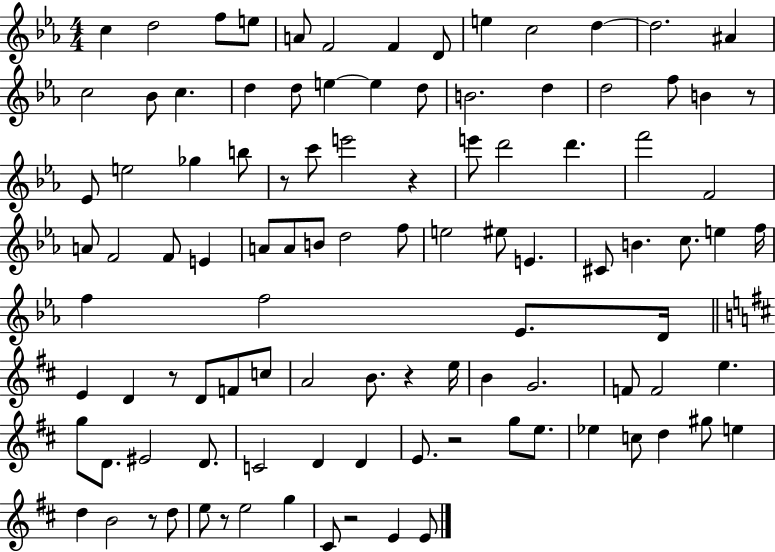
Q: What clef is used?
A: treble